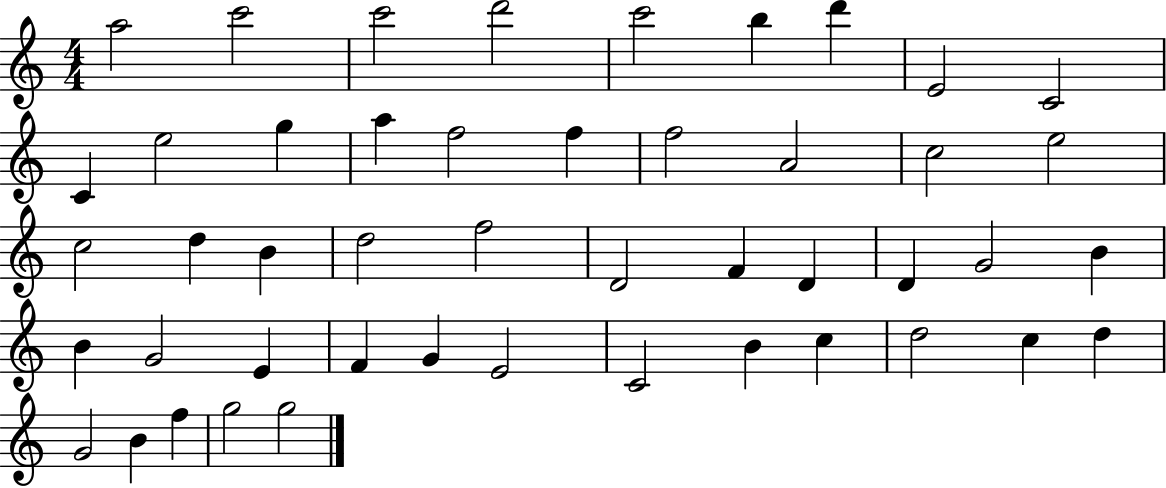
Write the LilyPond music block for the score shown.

{
  \clef treble
  \numericTimeSignature
  \time 4/4
  \key c \major
  a''2 c'''2 | c'''2 d'''2 | c'''2 b''4 d'''4 | e'2 c'2 | \break c'4 e''2 g''4 | a''4 f''2 f''4 | f''2 a'2 | c''2 e''2 | \break c''2 d''4 b'4 | d''2 f''2 | d'2 f'4 d'4 | d'4 g'2 b'4 | \break b'4 g'2 e'4 | f'4 g'4 e'2 | c'2 b'4 c''4 | d''2 c''4 d''4 | \break g'2 b'4 f''4 | g''2 g''2 | \bar "|."
}